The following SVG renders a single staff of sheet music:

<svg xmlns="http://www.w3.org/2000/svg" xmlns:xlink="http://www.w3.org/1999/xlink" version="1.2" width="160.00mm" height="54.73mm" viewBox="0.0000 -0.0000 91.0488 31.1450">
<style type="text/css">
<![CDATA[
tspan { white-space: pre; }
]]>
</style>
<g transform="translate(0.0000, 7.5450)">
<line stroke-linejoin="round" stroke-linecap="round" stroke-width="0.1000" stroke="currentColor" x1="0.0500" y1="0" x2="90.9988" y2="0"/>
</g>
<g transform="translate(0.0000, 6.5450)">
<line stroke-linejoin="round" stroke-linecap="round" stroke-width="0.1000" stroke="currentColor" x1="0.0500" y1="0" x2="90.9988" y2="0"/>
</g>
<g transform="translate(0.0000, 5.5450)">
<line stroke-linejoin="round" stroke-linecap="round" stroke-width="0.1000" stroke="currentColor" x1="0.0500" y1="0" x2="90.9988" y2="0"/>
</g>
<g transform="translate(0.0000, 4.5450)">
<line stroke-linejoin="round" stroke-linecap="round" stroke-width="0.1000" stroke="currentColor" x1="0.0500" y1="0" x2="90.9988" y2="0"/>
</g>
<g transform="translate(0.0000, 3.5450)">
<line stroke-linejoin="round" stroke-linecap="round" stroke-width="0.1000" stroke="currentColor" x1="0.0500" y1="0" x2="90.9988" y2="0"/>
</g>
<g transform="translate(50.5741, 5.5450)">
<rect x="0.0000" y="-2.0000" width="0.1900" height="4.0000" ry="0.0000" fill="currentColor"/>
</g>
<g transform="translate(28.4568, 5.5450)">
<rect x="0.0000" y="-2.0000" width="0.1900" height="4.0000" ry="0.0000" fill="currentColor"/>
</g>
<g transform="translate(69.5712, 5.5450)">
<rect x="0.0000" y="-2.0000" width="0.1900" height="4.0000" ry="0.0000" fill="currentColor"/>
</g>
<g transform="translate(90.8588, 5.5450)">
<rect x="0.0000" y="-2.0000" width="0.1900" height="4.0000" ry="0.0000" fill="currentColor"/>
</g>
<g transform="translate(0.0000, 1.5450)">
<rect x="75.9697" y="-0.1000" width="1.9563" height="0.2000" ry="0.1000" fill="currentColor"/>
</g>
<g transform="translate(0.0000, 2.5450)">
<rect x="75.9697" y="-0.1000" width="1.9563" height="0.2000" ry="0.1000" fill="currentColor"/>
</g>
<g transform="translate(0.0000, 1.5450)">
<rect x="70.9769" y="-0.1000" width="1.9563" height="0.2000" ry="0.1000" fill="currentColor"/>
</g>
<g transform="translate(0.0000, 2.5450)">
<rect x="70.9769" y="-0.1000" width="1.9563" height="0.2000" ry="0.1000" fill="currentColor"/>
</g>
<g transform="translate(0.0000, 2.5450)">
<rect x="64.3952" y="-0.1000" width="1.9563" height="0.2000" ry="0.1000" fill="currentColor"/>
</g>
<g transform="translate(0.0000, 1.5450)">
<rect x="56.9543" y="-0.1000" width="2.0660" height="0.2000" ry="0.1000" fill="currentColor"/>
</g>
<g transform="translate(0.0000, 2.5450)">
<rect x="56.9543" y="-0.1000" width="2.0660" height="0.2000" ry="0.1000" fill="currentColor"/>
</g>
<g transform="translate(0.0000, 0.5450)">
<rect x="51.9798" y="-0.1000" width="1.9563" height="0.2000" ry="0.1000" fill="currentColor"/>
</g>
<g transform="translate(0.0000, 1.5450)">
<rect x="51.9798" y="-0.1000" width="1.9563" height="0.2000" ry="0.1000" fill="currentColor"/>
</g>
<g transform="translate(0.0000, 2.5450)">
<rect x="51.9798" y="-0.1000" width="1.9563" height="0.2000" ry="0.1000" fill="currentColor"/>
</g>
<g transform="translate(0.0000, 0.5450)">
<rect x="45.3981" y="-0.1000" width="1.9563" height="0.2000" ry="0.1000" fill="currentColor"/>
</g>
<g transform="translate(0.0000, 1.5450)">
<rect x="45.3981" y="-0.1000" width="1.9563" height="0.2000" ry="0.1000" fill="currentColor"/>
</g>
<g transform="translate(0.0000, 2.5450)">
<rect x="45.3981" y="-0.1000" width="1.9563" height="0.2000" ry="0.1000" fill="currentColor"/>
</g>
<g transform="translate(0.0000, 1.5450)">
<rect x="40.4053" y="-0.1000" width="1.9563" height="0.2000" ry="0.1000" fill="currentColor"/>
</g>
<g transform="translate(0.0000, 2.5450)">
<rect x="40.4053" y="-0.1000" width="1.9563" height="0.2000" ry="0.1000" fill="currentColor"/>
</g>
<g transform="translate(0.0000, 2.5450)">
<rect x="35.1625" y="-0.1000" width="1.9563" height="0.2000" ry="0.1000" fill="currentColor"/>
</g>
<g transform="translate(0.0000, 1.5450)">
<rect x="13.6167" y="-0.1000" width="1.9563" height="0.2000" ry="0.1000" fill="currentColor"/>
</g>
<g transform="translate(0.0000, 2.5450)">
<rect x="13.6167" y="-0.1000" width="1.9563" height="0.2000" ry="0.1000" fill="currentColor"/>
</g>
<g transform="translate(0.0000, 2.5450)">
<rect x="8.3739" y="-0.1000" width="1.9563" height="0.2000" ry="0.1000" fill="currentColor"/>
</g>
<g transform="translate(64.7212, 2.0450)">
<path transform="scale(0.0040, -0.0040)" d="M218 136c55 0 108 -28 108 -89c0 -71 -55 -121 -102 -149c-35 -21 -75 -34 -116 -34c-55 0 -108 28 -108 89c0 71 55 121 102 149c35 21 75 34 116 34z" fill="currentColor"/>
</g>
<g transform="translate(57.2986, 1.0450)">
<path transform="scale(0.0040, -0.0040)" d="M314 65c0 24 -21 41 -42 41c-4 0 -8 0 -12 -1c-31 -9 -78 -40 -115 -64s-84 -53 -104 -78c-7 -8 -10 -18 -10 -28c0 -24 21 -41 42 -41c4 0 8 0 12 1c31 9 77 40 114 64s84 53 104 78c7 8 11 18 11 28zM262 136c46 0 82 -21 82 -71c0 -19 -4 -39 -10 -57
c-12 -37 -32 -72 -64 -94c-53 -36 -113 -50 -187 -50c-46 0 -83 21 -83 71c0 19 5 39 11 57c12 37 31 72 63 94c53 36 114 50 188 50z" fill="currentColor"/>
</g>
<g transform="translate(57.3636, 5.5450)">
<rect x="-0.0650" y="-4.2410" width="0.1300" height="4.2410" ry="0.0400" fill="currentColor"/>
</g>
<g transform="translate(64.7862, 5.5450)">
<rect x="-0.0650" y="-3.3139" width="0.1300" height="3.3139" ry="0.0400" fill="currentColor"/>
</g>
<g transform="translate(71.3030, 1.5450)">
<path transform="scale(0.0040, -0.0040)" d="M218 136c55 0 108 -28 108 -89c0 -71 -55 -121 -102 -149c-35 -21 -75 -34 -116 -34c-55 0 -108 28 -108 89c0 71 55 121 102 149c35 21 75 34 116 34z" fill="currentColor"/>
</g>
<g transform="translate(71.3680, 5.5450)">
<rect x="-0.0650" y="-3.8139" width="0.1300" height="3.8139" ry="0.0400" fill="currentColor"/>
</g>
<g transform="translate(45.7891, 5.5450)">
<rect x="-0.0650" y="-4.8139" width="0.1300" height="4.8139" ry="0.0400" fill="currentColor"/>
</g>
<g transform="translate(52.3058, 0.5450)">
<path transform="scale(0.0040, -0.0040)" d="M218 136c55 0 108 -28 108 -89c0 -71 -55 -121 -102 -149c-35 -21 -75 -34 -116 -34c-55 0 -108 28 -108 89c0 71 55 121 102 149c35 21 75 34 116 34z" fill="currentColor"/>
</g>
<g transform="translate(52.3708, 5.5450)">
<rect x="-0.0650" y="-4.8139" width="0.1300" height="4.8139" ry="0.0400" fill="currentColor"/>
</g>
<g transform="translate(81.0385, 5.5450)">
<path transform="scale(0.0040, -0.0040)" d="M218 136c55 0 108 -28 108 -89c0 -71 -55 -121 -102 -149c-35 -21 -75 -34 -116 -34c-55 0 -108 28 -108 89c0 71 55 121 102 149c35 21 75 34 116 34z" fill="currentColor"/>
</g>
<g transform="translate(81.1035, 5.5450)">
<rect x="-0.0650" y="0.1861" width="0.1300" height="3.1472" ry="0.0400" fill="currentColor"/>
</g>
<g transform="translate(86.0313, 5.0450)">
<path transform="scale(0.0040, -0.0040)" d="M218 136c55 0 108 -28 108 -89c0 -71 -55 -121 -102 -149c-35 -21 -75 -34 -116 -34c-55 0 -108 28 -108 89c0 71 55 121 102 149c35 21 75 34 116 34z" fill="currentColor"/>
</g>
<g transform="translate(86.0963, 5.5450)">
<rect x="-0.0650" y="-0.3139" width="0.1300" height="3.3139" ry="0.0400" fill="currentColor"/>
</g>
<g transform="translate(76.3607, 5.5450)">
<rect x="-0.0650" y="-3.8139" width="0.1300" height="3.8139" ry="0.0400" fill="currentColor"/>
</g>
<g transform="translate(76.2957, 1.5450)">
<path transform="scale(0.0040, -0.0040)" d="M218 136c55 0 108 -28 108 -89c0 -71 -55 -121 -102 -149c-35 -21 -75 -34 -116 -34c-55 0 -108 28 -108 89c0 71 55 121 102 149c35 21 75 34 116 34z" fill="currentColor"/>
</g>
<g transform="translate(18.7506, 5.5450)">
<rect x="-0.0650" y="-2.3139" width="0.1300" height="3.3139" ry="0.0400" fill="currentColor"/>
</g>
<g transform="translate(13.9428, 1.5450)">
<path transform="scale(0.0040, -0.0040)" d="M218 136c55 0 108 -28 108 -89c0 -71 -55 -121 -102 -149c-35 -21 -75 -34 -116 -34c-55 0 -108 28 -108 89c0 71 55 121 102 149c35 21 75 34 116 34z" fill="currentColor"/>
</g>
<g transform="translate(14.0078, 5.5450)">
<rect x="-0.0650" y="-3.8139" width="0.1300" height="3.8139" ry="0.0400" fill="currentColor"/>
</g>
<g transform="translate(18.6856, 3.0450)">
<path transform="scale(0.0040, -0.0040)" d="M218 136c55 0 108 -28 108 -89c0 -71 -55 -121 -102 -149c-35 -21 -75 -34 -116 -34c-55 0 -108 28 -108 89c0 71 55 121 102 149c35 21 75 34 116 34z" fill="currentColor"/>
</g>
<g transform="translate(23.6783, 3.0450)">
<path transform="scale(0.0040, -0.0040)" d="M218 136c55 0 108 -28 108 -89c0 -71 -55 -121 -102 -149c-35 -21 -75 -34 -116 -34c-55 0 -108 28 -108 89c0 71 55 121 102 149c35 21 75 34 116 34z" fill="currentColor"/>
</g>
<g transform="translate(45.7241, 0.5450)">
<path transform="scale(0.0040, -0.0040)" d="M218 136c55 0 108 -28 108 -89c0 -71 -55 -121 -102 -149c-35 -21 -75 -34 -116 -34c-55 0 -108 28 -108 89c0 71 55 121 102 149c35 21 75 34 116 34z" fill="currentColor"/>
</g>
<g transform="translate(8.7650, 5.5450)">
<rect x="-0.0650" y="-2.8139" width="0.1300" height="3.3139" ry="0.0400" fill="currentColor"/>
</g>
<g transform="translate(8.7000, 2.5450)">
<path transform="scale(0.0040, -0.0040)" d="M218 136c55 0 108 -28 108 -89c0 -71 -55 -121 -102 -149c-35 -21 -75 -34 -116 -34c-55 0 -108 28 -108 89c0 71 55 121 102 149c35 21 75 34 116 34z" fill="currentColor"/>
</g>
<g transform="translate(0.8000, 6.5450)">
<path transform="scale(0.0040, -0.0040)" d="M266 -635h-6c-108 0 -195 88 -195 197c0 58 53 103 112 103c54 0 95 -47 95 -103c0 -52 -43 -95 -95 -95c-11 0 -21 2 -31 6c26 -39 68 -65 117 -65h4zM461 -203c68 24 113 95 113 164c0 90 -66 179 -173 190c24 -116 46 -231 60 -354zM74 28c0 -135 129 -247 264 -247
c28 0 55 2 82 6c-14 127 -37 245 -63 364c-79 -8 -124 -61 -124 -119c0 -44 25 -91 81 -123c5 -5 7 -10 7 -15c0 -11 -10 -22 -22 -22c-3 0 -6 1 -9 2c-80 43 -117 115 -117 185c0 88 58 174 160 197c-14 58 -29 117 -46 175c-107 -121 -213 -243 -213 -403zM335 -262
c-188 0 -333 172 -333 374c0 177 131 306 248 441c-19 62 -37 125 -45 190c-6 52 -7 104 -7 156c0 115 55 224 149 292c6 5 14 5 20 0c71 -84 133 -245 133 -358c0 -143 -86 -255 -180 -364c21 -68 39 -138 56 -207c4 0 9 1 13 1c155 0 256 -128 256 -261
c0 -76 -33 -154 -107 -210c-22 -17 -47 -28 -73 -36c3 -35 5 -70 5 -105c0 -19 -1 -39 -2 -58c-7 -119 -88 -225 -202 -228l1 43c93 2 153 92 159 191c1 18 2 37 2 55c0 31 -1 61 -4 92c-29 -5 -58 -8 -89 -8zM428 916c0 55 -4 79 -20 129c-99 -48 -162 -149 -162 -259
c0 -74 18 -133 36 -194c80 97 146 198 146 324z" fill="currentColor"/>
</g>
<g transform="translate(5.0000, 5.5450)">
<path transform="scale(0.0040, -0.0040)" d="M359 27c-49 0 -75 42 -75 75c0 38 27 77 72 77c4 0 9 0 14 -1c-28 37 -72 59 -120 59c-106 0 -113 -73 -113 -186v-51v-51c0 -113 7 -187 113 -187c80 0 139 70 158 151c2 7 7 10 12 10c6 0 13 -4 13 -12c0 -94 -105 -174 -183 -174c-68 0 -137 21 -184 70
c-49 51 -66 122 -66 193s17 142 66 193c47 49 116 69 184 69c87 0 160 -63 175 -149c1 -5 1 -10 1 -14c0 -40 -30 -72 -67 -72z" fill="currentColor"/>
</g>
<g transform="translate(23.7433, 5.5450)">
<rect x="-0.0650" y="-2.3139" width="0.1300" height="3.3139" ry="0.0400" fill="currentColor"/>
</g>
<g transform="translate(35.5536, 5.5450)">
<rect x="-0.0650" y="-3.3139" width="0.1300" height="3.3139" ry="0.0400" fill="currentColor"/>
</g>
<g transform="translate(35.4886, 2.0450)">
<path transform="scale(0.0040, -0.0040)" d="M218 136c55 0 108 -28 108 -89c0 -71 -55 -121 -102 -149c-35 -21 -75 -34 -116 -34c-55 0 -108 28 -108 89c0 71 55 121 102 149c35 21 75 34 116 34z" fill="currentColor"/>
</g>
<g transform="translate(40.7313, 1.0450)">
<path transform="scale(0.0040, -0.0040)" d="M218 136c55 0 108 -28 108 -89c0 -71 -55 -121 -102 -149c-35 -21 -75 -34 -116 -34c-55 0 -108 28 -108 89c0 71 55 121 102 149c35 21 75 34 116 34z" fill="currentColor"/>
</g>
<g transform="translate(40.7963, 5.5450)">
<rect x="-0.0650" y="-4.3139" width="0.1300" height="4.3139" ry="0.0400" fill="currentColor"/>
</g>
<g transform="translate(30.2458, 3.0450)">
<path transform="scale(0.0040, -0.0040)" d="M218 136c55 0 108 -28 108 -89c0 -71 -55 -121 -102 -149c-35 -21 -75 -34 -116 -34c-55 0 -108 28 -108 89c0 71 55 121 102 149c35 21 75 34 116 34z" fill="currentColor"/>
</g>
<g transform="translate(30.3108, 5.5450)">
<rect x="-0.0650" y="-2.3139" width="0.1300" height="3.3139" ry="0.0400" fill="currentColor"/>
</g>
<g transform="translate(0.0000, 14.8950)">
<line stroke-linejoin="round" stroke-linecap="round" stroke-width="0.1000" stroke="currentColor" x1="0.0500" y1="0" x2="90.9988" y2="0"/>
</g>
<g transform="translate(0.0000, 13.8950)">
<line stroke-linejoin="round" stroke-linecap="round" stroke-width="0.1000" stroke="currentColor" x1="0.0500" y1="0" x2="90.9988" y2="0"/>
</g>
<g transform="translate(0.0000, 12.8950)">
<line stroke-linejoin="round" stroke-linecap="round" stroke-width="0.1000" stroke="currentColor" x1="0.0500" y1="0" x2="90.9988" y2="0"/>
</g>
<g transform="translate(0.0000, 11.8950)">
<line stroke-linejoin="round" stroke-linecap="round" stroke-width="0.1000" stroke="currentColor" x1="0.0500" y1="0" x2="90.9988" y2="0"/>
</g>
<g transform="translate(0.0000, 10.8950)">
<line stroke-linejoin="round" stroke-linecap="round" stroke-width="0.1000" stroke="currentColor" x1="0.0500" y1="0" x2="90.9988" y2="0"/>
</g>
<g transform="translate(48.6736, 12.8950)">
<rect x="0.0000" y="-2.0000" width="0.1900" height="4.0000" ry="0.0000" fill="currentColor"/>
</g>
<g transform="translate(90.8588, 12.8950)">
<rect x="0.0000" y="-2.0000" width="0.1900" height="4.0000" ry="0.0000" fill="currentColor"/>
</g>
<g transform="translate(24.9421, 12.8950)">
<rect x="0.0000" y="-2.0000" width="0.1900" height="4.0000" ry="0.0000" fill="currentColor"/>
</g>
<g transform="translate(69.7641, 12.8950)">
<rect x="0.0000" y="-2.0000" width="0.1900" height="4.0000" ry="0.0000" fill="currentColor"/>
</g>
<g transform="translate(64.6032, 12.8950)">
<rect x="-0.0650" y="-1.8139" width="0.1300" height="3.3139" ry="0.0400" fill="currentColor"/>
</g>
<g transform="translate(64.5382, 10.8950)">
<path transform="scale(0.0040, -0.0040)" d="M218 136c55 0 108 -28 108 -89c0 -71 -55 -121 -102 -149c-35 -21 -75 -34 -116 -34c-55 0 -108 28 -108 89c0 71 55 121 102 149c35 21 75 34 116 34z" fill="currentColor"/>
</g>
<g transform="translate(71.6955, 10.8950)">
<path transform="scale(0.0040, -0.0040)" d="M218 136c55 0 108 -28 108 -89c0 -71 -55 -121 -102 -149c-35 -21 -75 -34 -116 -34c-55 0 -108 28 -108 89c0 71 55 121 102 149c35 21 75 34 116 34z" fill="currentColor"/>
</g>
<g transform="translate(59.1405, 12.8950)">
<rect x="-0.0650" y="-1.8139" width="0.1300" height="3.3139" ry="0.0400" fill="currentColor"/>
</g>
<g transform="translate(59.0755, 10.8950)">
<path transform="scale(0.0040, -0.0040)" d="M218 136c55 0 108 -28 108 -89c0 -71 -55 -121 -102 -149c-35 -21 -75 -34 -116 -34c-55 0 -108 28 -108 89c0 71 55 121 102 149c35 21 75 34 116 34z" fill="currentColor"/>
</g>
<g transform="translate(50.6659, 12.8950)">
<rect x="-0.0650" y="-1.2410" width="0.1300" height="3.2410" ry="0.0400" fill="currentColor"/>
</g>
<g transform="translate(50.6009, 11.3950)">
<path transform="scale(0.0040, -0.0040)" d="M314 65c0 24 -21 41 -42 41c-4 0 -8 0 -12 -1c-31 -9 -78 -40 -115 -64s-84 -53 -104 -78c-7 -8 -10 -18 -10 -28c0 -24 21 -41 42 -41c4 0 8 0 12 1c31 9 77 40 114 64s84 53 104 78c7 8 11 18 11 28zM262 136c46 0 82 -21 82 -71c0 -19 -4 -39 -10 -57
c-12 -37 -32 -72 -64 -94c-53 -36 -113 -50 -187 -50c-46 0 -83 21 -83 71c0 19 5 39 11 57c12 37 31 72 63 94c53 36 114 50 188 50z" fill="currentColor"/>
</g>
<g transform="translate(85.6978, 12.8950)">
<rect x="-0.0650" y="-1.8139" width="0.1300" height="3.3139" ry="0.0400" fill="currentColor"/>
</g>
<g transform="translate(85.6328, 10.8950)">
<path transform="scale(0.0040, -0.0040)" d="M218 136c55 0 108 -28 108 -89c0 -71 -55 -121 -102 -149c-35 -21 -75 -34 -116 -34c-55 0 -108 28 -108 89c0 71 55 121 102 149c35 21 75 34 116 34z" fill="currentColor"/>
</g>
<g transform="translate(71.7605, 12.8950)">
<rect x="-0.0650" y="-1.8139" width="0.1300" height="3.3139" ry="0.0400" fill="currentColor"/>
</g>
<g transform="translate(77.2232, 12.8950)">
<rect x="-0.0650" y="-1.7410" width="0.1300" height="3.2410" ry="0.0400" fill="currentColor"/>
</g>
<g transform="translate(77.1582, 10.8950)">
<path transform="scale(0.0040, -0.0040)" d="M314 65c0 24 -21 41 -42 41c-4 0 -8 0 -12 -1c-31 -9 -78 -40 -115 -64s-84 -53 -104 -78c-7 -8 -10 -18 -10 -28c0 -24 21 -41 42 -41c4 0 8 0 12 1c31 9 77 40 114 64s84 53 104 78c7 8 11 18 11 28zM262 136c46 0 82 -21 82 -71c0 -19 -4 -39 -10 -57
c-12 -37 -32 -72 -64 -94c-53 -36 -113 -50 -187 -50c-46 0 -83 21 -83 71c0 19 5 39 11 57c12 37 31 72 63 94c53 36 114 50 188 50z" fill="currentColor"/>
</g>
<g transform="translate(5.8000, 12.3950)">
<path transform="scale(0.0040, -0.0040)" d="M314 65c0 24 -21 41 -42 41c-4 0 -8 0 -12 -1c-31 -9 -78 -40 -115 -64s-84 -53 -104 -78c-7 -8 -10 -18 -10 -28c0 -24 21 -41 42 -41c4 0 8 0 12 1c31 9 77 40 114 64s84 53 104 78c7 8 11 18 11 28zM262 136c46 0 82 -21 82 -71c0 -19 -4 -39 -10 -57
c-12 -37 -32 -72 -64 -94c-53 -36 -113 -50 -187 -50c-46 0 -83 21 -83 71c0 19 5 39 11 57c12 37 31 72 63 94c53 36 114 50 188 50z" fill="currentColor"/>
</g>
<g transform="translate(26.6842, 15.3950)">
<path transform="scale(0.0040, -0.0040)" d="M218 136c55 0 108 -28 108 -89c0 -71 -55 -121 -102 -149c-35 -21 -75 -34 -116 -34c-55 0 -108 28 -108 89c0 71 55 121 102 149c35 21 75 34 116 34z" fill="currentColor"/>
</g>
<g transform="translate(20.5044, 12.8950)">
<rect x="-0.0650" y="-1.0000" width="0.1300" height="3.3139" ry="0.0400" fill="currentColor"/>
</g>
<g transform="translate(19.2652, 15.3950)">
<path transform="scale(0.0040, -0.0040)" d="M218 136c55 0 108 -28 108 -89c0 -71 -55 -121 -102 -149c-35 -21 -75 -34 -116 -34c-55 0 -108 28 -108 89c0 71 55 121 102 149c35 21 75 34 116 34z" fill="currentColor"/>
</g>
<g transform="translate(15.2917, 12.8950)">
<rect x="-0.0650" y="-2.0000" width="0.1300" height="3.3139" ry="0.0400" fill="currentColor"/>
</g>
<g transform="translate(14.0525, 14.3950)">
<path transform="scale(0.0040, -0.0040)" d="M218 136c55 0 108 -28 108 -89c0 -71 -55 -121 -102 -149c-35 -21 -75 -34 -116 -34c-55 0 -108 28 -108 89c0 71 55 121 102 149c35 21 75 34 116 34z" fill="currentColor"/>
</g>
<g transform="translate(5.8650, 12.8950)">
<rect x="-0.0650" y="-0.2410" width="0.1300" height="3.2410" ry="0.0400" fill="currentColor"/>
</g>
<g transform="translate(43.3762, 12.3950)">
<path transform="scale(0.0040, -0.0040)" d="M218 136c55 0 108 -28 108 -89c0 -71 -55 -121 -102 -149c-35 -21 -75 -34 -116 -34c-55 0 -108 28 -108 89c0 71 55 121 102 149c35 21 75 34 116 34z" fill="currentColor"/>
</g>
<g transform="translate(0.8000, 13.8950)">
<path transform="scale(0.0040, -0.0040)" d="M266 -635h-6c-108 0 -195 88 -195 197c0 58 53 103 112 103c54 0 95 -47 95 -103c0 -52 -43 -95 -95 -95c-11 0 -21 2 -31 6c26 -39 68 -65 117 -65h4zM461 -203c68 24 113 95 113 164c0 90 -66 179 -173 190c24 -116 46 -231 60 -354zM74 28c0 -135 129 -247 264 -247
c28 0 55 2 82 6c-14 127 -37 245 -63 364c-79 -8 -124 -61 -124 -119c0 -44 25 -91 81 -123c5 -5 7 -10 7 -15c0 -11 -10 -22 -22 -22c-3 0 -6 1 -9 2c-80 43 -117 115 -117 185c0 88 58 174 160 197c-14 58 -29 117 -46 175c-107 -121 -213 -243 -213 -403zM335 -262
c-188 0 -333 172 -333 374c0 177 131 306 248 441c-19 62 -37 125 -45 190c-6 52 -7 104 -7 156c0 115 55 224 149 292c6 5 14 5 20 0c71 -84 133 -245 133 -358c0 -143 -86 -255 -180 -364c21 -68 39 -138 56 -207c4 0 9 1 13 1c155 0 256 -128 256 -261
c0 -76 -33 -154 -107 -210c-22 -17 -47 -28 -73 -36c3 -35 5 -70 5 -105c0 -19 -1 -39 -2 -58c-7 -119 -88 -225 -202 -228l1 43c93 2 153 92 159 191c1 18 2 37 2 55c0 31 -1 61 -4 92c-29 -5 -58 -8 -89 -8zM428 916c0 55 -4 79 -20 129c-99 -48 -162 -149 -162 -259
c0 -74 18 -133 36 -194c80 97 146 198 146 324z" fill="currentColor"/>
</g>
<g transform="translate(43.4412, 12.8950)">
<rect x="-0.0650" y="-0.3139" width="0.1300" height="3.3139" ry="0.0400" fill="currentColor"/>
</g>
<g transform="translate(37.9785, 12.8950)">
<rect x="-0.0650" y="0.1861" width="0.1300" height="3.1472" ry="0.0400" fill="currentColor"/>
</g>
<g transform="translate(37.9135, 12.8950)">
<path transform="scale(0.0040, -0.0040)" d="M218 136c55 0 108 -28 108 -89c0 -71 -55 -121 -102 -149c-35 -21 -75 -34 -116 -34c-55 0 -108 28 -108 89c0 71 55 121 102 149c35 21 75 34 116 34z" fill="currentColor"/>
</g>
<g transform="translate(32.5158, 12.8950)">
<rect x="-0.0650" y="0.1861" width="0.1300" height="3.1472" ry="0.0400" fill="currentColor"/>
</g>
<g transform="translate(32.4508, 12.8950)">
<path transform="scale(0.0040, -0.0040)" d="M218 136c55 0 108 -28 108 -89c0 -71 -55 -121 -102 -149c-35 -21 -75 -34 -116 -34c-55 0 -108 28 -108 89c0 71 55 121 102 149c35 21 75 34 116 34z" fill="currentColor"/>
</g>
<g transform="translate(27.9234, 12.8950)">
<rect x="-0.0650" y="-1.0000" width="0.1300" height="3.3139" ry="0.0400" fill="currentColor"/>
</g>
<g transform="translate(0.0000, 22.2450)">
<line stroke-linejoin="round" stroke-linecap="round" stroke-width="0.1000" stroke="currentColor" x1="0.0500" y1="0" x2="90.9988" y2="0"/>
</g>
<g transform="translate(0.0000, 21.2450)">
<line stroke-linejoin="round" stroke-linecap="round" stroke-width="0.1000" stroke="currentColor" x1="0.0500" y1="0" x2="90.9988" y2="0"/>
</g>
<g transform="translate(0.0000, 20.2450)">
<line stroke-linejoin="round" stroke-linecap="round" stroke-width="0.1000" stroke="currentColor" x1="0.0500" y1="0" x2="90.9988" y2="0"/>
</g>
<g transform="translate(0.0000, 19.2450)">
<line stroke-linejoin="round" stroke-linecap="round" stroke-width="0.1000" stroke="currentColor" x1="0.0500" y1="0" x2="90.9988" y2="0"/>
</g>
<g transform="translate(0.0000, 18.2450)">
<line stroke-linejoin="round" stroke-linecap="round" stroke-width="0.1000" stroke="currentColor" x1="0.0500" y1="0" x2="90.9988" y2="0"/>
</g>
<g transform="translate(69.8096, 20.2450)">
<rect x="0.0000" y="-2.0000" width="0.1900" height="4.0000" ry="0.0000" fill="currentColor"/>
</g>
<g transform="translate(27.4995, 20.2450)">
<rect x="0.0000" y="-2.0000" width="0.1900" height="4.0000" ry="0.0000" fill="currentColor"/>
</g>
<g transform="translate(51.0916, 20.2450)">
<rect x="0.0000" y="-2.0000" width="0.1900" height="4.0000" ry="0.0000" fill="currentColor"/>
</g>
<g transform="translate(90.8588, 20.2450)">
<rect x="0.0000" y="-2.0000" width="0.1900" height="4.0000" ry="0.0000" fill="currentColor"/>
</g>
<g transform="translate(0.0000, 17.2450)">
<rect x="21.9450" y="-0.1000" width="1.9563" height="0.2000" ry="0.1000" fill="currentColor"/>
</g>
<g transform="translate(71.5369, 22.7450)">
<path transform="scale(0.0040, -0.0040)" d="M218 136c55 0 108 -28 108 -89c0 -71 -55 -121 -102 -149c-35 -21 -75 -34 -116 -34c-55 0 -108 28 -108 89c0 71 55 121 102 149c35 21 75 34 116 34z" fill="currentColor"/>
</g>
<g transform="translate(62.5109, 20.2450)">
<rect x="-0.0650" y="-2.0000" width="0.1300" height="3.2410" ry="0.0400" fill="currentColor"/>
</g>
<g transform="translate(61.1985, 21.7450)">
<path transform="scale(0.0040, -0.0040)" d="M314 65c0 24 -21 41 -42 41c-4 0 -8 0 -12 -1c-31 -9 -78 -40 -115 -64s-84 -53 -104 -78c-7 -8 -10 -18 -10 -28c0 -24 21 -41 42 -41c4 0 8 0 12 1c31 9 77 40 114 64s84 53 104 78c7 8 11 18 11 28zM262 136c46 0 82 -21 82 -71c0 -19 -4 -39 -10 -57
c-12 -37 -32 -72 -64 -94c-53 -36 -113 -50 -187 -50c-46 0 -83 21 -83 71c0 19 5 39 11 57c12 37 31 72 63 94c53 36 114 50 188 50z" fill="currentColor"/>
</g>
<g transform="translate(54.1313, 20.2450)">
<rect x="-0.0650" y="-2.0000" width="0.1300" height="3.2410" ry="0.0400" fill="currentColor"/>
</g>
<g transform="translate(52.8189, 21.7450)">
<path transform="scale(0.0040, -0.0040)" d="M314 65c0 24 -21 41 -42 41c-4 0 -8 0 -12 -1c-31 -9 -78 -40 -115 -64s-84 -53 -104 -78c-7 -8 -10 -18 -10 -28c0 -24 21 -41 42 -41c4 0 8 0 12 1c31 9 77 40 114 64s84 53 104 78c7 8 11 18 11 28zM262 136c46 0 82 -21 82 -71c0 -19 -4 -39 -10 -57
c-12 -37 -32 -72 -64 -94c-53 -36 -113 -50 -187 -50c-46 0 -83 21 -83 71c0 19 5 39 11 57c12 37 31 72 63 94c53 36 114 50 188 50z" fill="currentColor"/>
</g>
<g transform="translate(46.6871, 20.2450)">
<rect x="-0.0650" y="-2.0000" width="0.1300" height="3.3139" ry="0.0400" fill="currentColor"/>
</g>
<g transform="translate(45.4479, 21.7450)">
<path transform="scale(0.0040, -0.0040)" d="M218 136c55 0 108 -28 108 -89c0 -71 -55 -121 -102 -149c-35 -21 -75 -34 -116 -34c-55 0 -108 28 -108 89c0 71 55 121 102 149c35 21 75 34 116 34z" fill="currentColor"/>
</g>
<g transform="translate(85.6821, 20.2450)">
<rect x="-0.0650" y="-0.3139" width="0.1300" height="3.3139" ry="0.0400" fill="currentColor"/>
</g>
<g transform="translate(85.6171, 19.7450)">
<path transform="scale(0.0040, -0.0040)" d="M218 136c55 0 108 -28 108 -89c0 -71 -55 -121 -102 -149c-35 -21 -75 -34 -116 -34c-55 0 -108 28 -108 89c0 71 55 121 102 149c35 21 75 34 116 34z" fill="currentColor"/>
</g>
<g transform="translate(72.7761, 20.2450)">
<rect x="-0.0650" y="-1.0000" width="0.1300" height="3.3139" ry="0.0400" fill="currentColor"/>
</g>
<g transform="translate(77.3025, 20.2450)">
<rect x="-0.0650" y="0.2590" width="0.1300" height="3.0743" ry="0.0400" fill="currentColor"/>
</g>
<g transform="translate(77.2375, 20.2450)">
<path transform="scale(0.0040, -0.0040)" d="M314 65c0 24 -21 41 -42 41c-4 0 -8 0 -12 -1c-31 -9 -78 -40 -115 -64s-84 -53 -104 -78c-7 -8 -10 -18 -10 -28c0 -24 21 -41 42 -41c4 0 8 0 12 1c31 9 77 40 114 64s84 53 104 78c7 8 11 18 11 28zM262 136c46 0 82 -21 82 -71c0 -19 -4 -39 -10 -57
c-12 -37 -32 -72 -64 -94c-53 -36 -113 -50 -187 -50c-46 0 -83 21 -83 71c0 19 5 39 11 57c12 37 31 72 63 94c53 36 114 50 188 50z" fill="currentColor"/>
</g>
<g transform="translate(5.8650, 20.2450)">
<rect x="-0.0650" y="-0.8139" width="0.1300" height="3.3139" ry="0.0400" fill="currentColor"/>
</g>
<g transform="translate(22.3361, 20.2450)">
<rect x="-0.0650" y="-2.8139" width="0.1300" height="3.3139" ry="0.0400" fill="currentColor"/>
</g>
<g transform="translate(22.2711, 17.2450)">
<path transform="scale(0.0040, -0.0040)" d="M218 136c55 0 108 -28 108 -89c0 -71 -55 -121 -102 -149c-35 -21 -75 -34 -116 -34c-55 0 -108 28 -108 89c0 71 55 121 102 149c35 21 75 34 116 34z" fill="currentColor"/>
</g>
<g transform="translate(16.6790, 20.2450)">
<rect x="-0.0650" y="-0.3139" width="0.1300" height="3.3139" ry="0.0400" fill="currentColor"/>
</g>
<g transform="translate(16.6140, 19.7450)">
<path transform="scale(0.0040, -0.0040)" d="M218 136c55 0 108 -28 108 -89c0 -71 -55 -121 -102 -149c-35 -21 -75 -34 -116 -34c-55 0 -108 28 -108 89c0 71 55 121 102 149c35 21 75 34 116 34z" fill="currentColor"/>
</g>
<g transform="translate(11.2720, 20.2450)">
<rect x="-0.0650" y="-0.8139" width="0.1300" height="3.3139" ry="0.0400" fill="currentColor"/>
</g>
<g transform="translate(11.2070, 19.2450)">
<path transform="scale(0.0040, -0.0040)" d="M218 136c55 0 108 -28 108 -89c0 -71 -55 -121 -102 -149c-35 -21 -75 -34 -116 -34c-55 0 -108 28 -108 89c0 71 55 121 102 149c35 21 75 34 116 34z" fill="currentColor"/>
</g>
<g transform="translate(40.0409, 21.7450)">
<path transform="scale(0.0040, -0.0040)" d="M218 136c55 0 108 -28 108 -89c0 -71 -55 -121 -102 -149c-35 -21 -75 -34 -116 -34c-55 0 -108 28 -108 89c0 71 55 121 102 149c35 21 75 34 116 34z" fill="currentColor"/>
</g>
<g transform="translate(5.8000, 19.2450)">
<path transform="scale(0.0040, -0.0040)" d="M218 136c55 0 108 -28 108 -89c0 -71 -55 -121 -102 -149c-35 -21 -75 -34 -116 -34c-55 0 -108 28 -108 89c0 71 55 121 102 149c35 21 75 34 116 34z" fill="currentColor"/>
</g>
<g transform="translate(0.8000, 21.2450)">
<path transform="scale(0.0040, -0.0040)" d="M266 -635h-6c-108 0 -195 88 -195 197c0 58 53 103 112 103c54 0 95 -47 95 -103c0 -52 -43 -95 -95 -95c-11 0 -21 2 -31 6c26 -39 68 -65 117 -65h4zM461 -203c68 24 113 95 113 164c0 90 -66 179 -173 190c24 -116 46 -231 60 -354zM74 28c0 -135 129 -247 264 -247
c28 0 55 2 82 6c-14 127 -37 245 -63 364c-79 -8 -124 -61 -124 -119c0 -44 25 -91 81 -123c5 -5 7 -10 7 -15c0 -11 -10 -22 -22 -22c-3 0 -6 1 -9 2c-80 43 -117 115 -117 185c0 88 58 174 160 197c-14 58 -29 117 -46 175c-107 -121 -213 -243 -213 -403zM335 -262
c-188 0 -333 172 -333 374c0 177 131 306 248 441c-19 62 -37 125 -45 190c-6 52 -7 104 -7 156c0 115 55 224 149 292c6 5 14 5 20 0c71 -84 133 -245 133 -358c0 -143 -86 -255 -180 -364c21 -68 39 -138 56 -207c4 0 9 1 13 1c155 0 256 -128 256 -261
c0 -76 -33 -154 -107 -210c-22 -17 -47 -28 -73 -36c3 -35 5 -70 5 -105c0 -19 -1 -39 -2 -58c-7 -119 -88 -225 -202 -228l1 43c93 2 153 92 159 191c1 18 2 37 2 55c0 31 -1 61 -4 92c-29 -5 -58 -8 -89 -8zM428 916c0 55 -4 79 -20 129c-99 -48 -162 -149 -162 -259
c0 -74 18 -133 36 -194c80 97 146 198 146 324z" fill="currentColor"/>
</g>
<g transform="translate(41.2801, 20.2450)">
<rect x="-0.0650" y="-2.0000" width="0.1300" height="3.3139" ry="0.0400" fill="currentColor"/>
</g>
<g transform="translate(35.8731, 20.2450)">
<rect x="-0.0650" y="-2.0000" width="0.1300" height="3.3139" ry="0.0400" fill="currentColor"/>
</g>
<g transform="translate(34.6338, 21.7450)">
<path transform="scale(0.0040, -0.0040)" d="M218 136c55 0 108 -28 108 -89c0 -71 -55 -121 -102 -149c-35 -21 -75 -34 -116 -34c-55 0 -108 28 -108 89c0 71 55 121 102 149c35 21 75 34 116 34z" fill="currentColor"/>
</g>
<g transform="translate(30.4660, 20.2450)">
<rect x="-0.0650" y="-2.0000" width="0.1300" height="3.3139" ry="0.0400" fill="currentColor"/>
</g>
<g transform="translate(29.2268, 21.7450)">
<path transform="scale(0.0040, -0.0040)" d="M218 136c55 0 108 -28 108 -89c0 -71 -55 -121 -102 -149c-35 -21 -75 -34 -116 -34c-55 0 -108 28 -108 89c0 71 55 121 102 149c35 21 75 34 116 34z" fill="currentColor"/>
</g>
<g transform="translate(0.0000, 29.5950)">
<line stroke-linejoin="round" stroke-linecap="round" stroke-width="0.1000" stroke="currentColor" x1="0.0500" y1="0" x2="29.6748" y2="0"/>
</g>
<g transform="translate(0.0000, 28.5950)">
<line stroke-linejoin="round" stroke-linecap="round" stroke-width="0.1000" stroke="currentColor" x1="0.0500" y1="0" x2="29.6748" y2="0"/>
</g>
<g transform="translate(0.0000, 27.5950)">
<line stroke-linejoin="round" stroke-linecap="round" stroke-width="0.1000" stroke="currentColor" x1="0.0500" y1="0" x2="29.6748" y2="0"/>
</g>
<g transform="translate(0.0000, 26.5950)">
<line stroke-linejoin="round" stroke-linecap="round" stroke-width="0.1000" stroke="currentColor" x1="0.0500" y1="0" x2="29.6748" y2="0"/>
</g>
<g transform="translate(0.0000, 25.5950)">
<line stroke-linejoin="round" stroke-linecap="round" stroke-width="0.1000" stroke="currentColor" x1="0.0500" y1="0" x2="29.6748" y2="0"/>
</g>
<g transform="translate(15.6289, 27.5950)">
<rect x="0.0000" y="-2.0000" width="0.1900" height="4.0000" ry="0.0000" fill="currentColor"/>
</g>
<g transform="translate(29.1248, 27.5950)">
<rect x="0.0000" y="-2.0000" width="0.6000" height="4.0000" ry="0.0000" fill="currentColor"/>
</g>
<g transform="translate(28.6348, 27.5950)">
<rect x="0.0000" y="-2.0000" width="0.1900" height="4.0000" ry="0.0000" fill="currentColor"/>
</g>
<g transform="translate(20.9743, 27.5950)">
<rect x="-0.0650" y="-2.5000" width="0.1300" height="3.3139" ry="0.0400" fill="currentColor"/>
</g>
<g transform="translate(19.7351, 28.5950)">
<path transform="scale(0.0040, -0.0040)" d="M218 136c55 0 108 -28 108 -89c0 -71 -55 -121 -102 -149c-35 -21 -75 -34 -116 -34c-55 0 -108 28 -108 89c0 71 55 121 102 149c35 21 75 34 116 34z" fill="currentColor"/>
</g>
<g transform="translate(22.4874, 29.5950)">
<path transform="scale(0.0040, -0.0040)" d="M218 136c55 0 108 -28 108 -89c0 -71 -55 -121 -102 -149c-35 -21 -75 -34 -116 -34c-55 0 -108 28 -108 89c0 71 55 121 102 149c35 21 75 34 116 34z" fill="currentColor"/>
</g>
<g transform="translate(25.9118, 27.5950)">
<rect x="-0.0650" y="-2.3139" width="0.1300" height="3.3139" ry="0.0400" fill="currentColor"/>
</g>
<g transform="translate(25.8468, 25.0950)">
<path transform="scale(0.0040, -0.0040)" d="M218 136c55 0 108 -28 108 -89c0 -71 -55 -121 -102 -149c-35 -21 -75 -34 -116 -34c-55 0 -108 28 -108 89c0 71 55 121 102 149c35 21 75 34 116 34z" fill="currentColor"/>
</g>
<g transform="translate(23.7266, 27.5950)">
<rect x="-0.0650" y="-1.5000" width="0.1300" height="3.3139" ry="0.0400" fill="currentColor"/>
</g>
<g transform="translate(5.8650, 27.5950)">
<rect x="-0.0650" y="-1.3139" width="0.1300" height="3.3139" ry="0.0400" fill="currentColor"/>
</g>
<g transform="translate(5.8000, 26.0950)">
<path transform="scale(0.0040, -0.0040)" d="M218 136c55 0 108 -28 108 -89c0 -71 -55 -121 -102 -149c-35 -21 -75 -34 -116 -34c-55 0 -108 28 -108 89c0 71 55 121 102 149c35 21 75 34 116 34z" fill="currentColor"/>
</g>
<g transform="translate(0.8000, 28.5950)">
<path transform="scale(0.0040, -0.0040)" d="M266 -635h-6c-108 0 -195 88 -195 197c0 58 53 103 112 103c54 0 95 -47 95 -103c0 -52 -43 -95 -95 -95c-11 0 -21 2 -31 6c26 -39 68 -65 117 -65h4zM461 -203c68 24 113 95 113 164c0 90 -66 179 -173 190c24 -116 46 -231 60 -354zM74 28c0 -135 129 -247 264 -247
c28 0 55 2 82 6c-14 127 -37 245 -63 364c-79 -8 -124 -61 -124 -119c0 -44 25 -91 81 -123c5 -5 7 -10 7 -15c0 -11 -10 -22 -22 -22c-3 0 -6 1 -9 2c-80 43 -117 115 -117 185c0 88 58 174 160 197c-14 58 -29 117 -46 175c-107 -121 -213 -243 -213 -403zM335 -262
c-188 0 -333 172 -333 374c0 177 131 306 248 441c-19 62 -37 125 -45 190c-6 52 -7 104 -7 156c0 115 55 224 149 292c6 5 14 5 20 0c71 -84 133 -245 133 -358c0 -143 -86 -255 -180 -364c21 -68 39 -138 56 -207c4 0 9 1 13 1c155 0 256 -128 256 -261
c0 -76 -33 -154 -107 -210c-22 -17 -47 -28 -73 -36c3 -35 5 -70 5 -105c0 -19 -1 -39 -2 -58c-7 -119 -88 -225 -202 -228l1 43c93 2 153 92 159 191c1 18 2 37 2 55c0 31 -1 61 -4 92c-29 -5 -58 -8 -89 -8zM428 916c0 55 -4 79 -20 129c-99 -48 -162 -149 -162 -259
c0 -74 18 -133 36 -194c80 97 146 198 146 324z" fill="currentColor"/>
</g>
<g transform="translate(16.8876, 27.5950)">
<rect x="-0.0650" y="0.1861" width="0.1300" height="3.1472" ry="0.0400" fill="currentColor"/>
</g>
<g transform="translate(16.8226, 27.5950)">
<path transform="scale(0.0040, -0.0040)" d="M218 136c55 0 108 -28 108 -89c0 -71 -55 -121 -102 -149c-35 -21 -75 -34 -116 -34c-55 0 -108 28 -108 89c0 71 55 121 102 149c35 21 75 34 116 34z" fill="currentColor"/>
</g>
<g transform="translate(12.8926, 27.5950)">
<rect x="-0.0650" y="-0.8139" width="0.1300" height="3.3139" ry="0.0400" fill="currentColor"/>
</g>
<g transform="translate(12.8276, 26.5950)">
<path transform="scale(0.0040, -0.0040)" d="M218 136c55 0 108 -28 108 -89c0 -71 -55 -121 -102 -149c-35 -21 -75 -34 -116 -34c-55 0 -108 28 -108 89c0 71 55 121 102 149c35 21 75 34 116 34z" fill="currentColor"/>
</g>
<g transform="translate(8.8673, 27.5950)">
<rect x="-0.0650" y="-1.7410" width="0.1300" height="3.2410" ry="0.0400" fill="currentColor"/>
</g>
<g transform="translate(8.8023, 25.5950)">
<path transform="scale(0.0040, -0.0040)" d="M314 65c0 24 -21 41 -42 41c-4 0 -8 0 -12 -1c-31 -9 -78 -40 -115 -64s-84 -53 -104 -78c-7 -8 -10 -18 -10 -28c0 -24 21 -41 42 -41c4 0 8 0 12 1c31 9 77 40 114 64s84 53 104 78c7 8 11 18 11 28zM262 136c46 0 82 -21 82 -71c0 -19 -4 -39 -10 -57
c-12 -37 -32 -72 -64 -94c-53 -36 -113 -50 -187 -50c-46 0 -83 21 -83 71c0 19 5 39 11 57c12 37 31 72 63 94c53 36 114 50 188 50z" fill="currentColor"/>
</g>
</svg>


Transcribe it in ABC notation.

X:1
T:
M:C
L:1/8
K:C
a2 c'2 g2 g2 | g2 b2 d'2 e'2 | e'2 d'4 b2 | c'2 c'2 B2 c2 |
c4 F2 D2 | D2 B2 B2 c2 | e4 f2 f2 | f2 f4 f2 |
d2 d2 c2 a2 | F2 F2 F2 F2 | F4 F4 | D2 B4 c2 |
e2 f4 d2 | B2 G2 E2 g2 |]